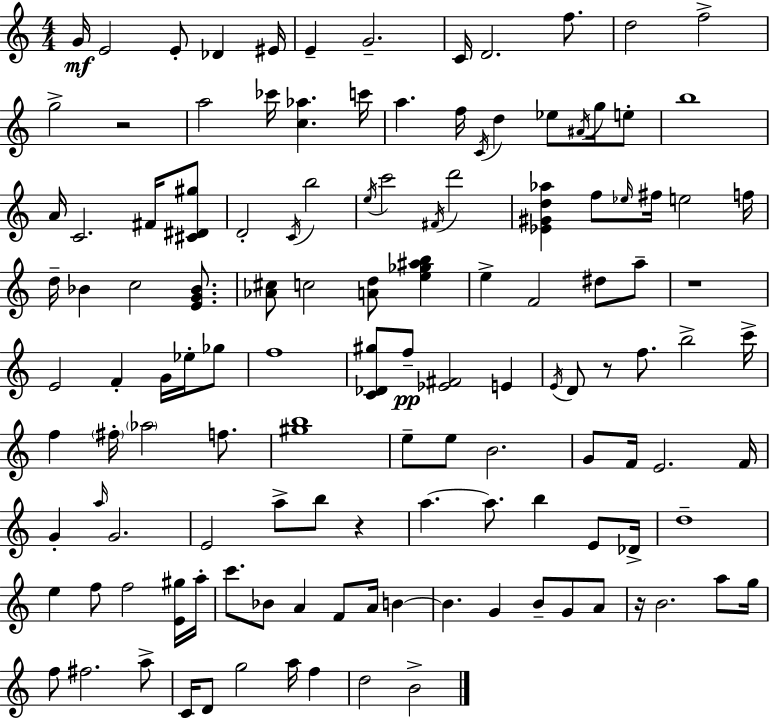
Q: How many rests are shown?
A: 5